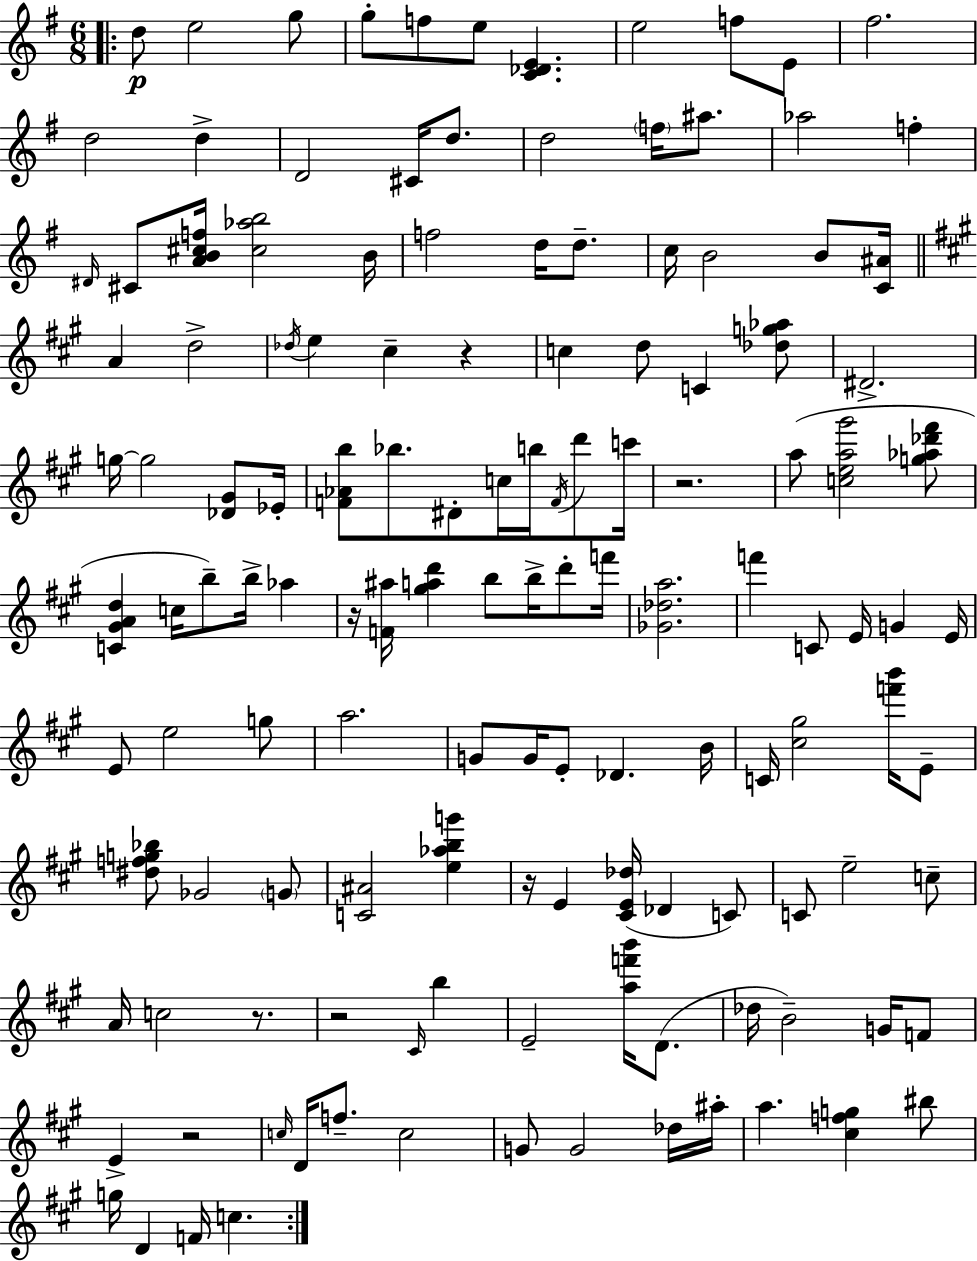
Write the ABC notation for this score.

X:1
T:
M:6/8
L:1/8
K:G
|: !p!d e4 g | .g =f e [C_DE]3 | e4 =f E | f6 |
d4 !accent!d2 | D4 ^C/2 d3/2 | d4 =f/2 ^a3/2 | _a4 .=f2 |
{^D/2} ^C [AB^c=f]/2 [^c_ab]4 B/2 | =f4 d/2 !tenuto!d3/2 | c/2 B4 B [C^A]/2 ||
K:A
A2 !accent!d4 | {/_d/2} e2 !tenuto!c2 z2 | =c2 d =C2 [_d=g_a] | !accent!^D6 |
=g/2- =g4 [_D^G] ._E/2 | [=F_Ab] _b3/2 .^D =c/2 =b/2 {/=F/2} =d' =c'/2 | z6 | (a [=ceag']4 [=g_a_d'f'] |
[=CGAd]2 =c/2 !tenuto!b) !accent!b/2 _a2 | z/2 [=F^a]/2 [g=ad']2 b !accent!b/2 .d' =f'/2 | [_G_da]6 | =f'2 =C E/2 =G2 E/2 |
E e4 =g | a6 | =G =G/2 .E _D3 B/2 | =C/2 [^cg]4 [=f'b']/2 !tenuto!E |
[^d=f=g_b] _G4 =G | [=C^A]4 [e_ab=g']2 | z/2 E2 ([CE_d]/2 _D2 =C) | =C !tenuto!e4 !tenuto!=c |
A/2 =c4 z3/2 | z4 {C/2} b2 | !tenuto!E4 [a=f'b']/2 (D3/2 | _d/2 !tenuto!B4) =G/2 =F |
!accent!E2 z4 | {=c/2} D/2 !tenuto!=f3/2 =c4 | =G =G4 _d/2 .^a/2 | a3 [c=f=g]2 ^b |
=g/2 D2 =F/2 =c3 :|